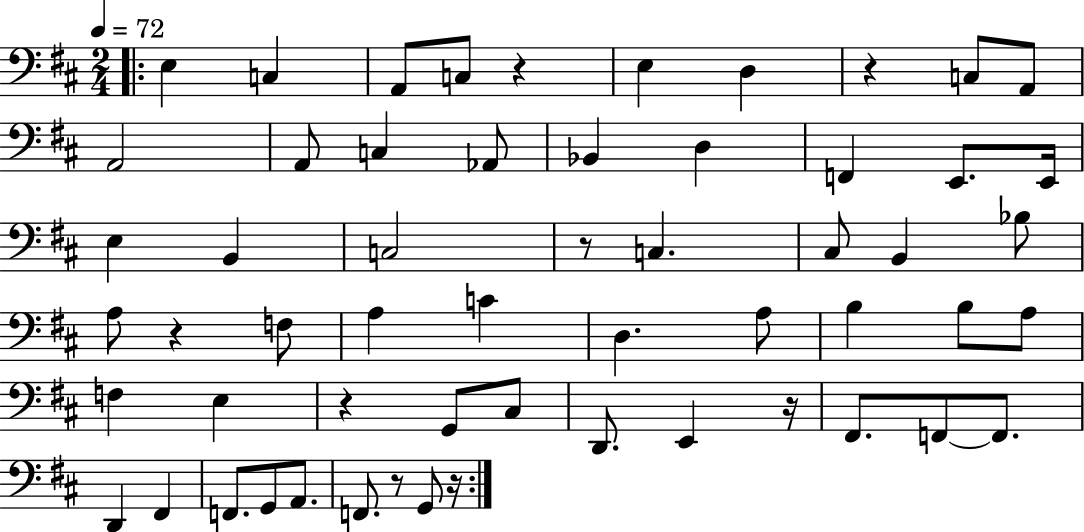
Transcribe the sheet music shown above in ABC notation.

X:1
T:
M:2/4
L:1/8
Q:1/4=72
K:D clef=bass
|: E,2 =C,2 | A,, =C, z2 | E,2 D,2 | z2 =C, A,, |
A,,4 | A,, =C,2 _A,, | _B,,2 D,2 | =F,,2 E,,3/2 E,,/2 |
E,2 B,,2 | =C,4 | z =C,3 | C, B,,2 _B, |
A, z2 =F, | A,2 =C2 | D,3 A, | B,2 B, A, |
=F,2 E,2 | z2 G,, C, | D,,3/2 E,,2 z/2 | F,,3/2 =F,,- =F,,3/2 |
D,,2 F,,2 | =F,,3/2 G,, A,,3/2 | =F,,3/2 z G,, z/2 :|